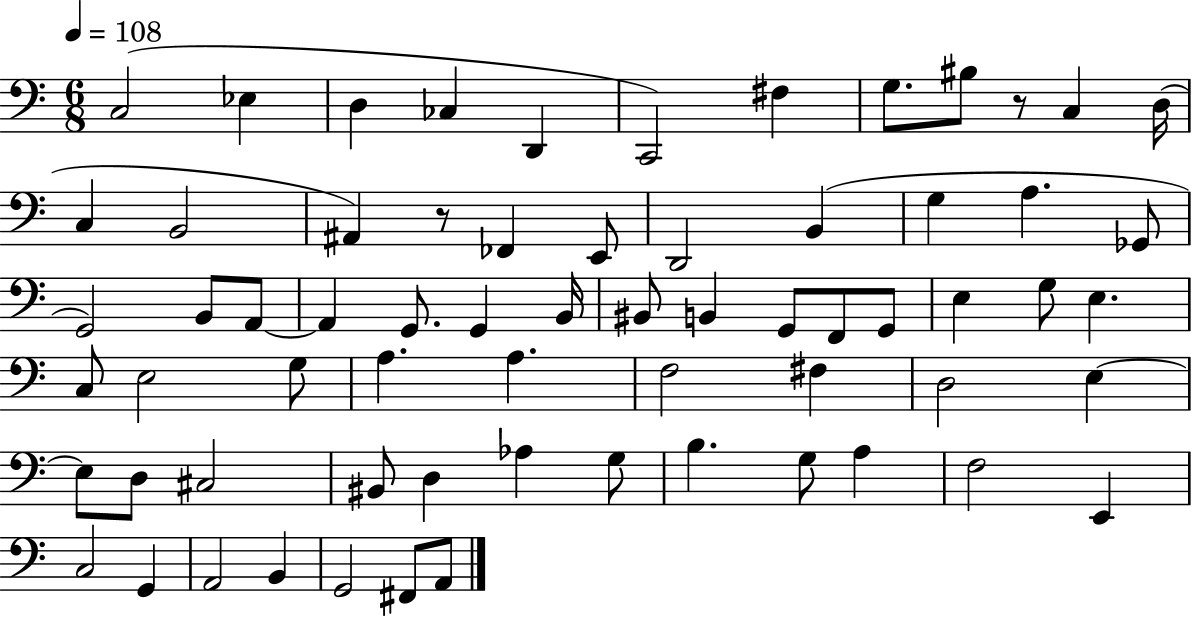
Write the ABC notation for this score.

X:1
T:
M:6/8
L:1/8
Q:1/4=108
K:C clef=bass
(C,4 _E,2 | D,2 _C,2 D,,2 | C,,4) ^F,2 | G,3/2 ^B, z C,2 (D,/2 |
C,2 B,,4 | ^A,,2) z _F,,2 E,, | D,,4 (B,,2 | G,2 A,3 _G,, |
G,,4) B,, A,,- | A,,2 G,,3/2 G,,2 B,,/2 | ^B,, =B,,2 G,, F,, G,, | E,2 G, E,3 |
C, E,4 G, | A,3 A,3 | F,4 ^F,2 | D,4 E,2- |
E, D, ^C,4 | ^B,, D,2 _A,2 G, | B,3 G, A,2 | F,4 E,,2 |
C,4 G,,2 | A,,4 B,,2 | G,,4 ^F,, A,, |]